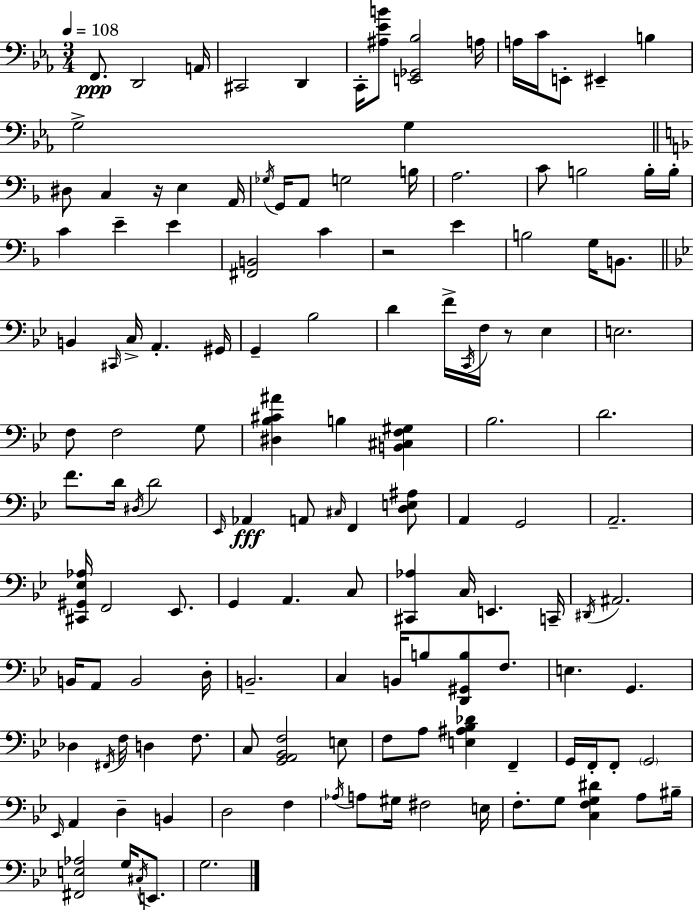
X:1
T:
M:3/4
L:1/8
Q:1/4=108
K:Cm clef=bass
!ppp!F,,3/2 D,,4 =A,,/2 | ^C,,4 D,,2 | .C,,/2 [^A,E=B] [=E,,_G,,_B,]4 =A,/2 | =A,/2 C/2 .=E,, !tenuto!^E,,2 =B,2 |
!accent!G,4 G,2 ||
K:F clef=bass
^D, C,2 z/2 E,2 A,,/2 | {/_G,/2} =G,,/2 A,, =G,4 =B,/2 | A,6 | C =B,4 .=B,/2 .=B,/2 |
C2 !tenuto!E2 E2 | [^F,,=B,,]4 C2 | z4 E2 | =B,4 G,/2 =B,,3/2 ||
K:Bb clef=bass
=B,,2 {^C,,/2} !accent!=C,/2 .A,,3 ^G,,/2 | !tenuto!G,,2 B,4 | D2 !accent!F/2 {/C,,/2} F,/2 z E,2 | =E,6 |
F, F,4 G, | [^D,B,^C^A]2 =B,2 [=B,,^C,F,^G,]2 | B,6 | D6 |
F3/2 D/2 {/^D,/2} =D4 | {E,,/2} !fff!_A,,2 =A,, {^C,/2} F,,2 [D,=E,^A,] | A,,2 G,,4 | !tenuto!A,,6 |
[^C,,^G,,E,_A,]/2 F,,4 E,,3/2 | G,,2 A,,3 C, | [^C,,_A,]2 =C,/2 =E,,3 !tenuto!=C,,/2 | {/^D,,/2} ^A,,6 |
=B,,/2 A,, =B,,4 .D,/2 | !tenuto!=B,,6 | C,2 =B,,/2 =B, [D,,^G,,=B,] F,3/2 | =E,3 G,,3 |
_D,2 {/^F,,/2} =F,/2 =D,2 =F,3/2 | C, [G,,A,,B,,F,]4 =E, | F, A, [=E,^A,B,_D]2 !tenuto!F,,2 | G,,/2 .F,,/2 .F,, G,,4 |
{E,,/2} A,,2 !tenuto!D,2 =B,,2 | D,4 F,2 | {/_A,/2} =A, ^G,/2 ^F,4 =E,/2 | .F,3/2 G, [C,F,G,^D]2 A, !tenuto!^B,/2 |
[^F,,=E,_A,]4 G,/2 {/^C,/2} =E,,3/2 | G,6 |]